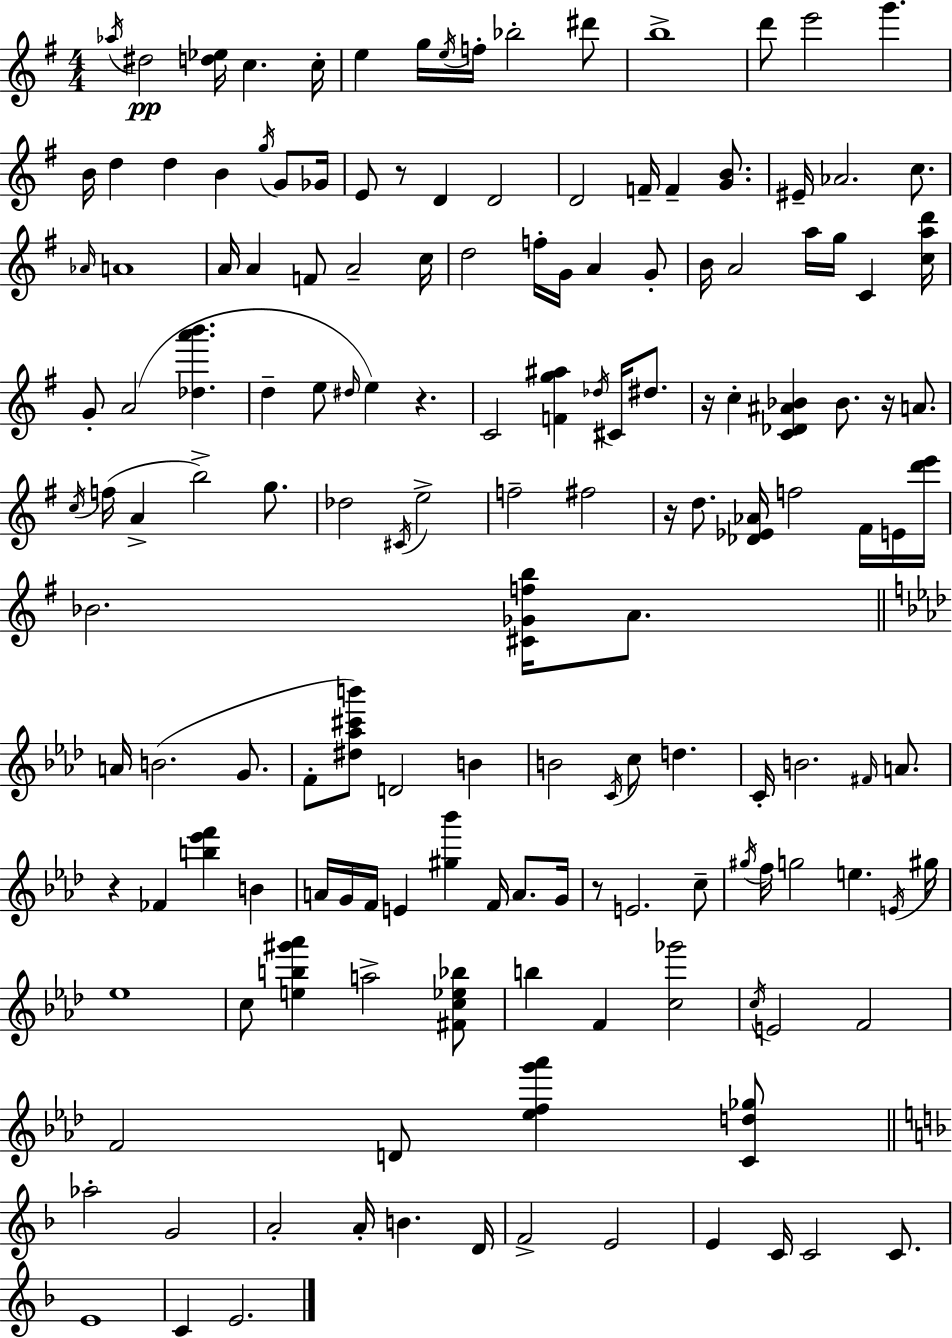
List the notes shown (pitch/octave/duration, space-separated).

{Ab5/s} D#5/h [D5,Eb5]/s C5/q. C5/s E5/q G5/s {E5/s} F5/s Bb5/h D#6/e B5/w D6/e E6/h G6/q. B4/s D5/q D5/q B4/q {G5/s} G4/e Gb4/s E4/e R/e D4/q D4/h D4/h F4/s F4/q [G4,B4]/e. E#4/s Ab4/h. C5/e. {Ab4/s} A4/w A4/s A4/q F4/e A4/h C5/s D5/h F5/s G4/s A4/q G4/e B4/s A4/h A5/s G5/s C4/q [C5,A5,D6]/s G4/e A4/h [Db5,A6,B6]/q. D5/q E5/e {D#5/s} E5/q R/q. C4/h [F4,G5,A#5]/q {Db5/s} C#4/s D#5/e. R/s C5/q [C4,Db4,A#4,Bb4]/q Bb4/e. R/s A4/e. {C5/s} F5/s A4/q B5/h G5/e. Db5/h {C#4/s} E5/h F5/h F#5/h R/s D5/e. [Db4,Eb4,Ab4]/s F5/h F#4/s E4/s [D6,E6]/s Bb4/h. [C#4,Gb4,F5,B5]/s A4/e. A4/s B4/h. G4/e. F4/e [D#5,Ab5,C#6,B6]/e D4/h B4/q B4/h {C4/s} C5/e D5/q. C4/s B4/h. {F#4/s} A4/e. R/q Fb4/q [B5,Eb6,F6]/q B4/q A4/s G4/s F4/s E4/q [G#5,Bb6]/q F4/s A4/e. G4/s R/e E4/h. C5/e {G#5/s} F5/s G5/h E5/q. {E4/s} G#5/s Eb5/w C5/e [E5,B5,G#6,Ab6]/q A5/h [F#4,C5,Eb5,Bb5]/e B5/q F4/q [C5,Gb6]/h {C5/s} E4/h F4/h F4/h D4/e [Eb5,F5,G6,Ab6]/q [C4,D5,Gb5]/e Ab5/h G4/h A4/h A4/s B4/q. D4/s F4/h E4/h E4/q C4/s C4/h C4/e. E4/w C4/q E4/h.